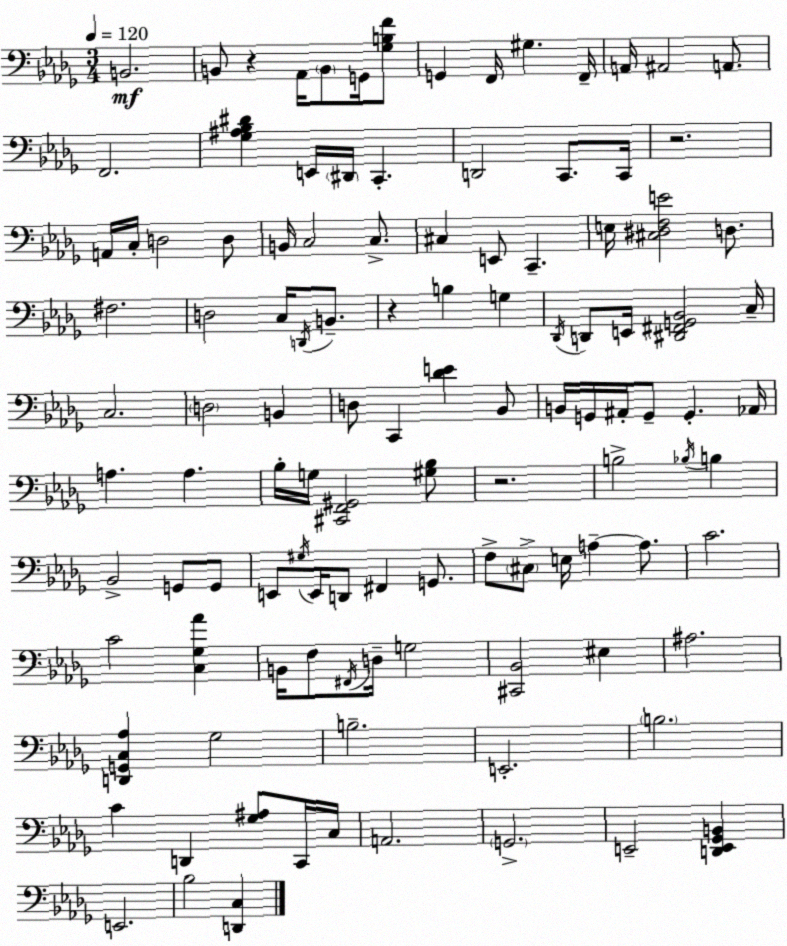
X:1
T:
M:3/4
L:1/8
Q:1/4=120
K:Bbm clef=bass
!mf!=B,,6 | =B,, z2 A,,/2 =B,, =G,,/2 [_G,=B,F] | =G,,2 F,,/2 ^G,3 !tenuto!F,,/2 | =A,,/2 ^A,,4 =A,,3/2 |
F,,6 | [G,^A,B,^D]2 =E,,/2 ^D,,/2 .C,,3 | =D,,4 C,,3/2 C,,/2 | z6 |
=A,,/2 .C,/2 =D,4 =D, | =B,,/2 C,4 !accent!C,3/2 | ^C,2 =E,, !tenuto!=C,,3 | =E,/2 [^C,^D,F,=E]4 =D,3/2 |
^F,6 | =D,4 C,/2 {/=D,,/2} !tenuto!=B,,3/2 | z2 =B,2 =G,2 | {/D,,/2} =D,, =E,,/2 [^D,,^F,,=G,,B,,]4 !tenuto!C,/2 |
C,6 | =D,4 =B,,2 | =D, C,,2 [_D=E]2 B,, | =B,,/2 =G,,/2 .^A,,/2 !tenuto!=G,, .=G,,3 _A,,/2 |
=A,3 =A,3 | .B,/2 =G,/2 [^C,,F,,^G,,]4 [^G,B,] | z6 | !accent!=B,4 {/_B,/2} =B,2 |
!accent!B,,4 =G,, =G,, | =E,, {/^G,/2} =E,,/2 =D,, ^F,,2 =G,,3/2 | !accent!F, !accent!^C, =E,/2 !tenuto!=A,2- =A,3/2 | C6 |
C4 [C,G,A]2 | =B,,/2 F, {/^F,,/2} !tenuto!=D,/2 =G,4 | [^C,,B,,]4 ^E,2 | ^A,6 |
[=D,,=G,,C,A,]2 _G,4 | !tenuto!=B,6 | .=E,,6 | =B,6 |
C2 =D,,2 [G,^A,] C,,/2 C,/2 | =A,,6 | !accent!=G,,6 | !tenuto!=E,,4 [=D,,=E,,G,,=B,,]2 |
=E,,6 | B,4 [=D,,C,]2 |]